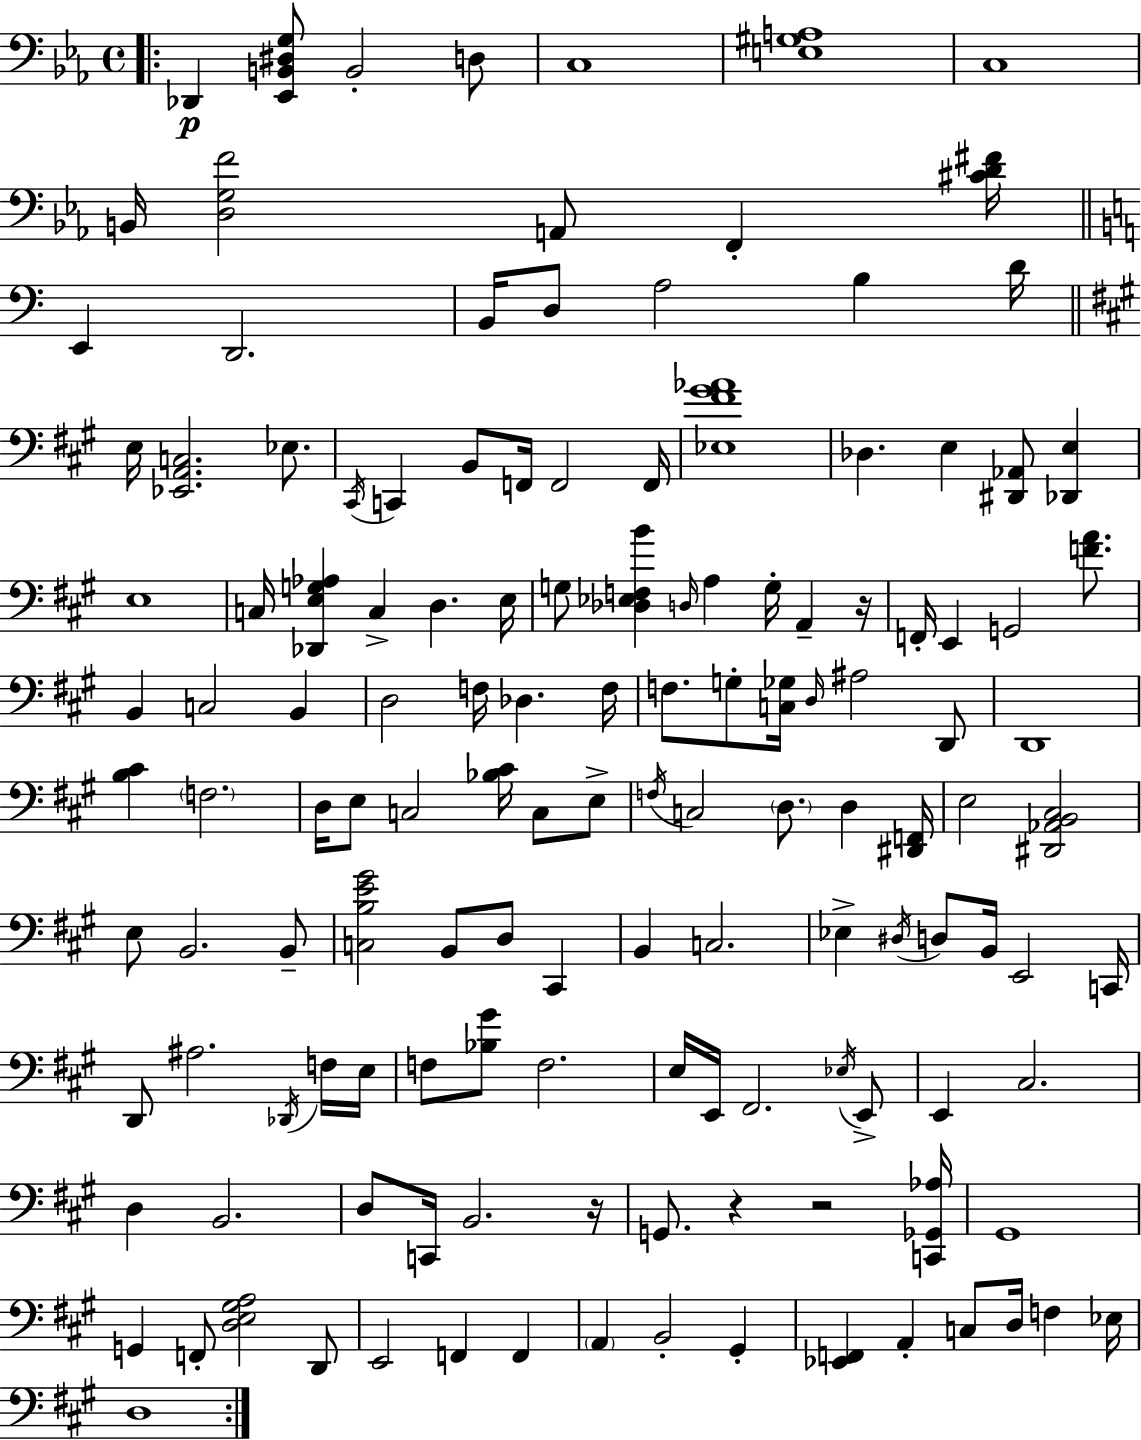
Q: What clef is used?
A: bass